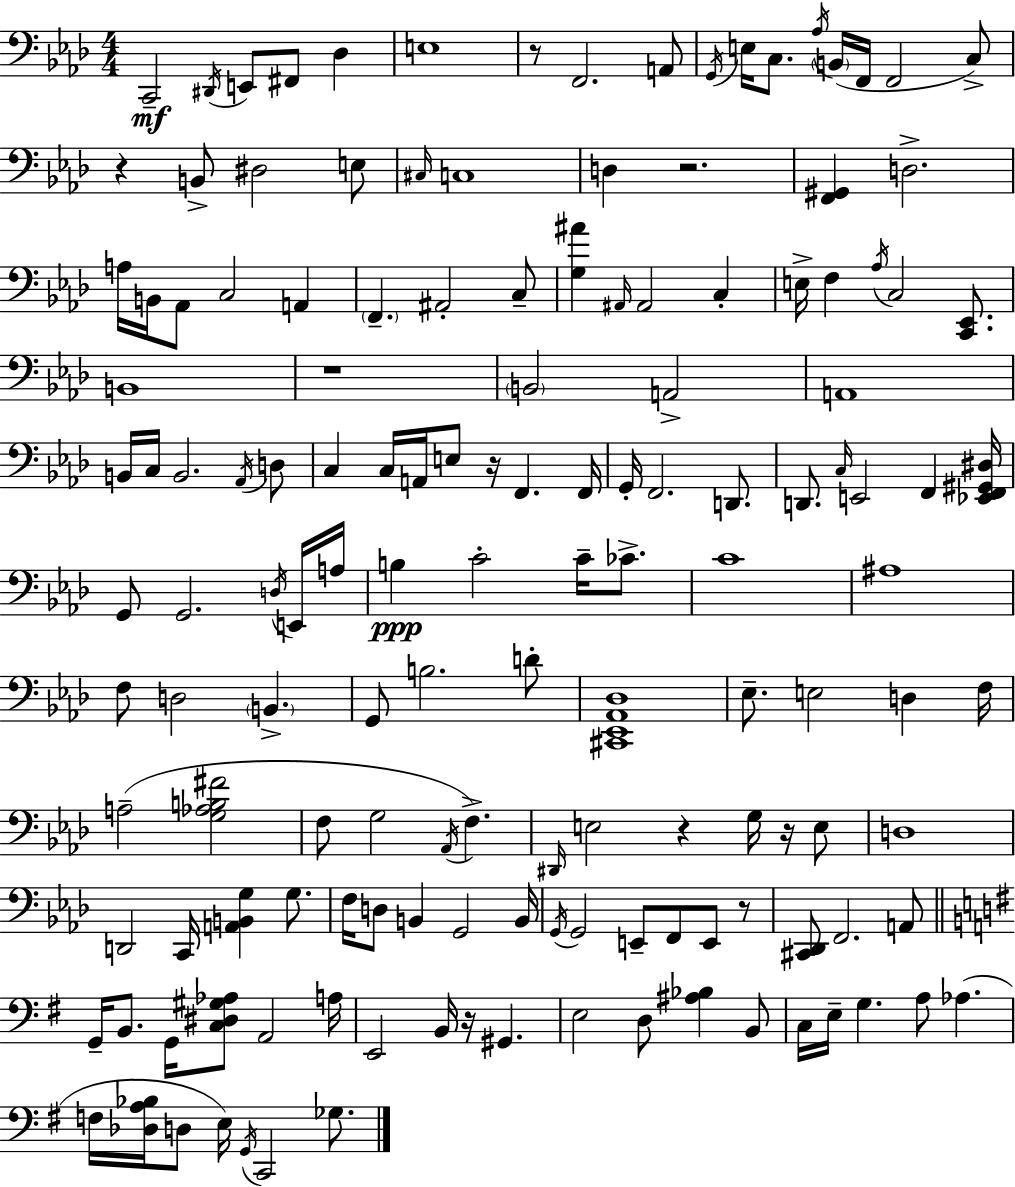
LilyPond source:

{
  \clef bass
  \numericTimeSignature
  \time 4/4
  \key aes \major
  c,2--\mf \acciaccatura { dis,16 } e,8 fis,8 des4 | e1 | r8 f,2. a,8 | \acciaccatura { g,16 } e16 c8. \acciaccatura { aes16 } \parenthesize b,16( f,16 f,2 c8->) | \break r4 b,8-> dis2 e8 | \grace { cis16 } c1 | d4 r2. | <f, gis,>4 d2.-> | \break a16 b,16 aes,8 c2 a,4 | \parenthesize f,4.-- ais,2-. c8-- | <g ais'>4 \grace { ais,16 } ais,2 c4-. | e16-> f4 \acciaccatura { aes16 } c2 <c, ees,>8. | \break b,1 | r1 | \parenthesize b,2 a,2-> | a,1 | \break b,16 c16 b,2. \acciaccatura { aes,16 } d8 | c4 c16 a,16 e8 r16 f,4. f,16 | g,16-. f,2. d,8. | d,8. \grace { c16 } e,2 f,4 <ees, f, gis, dis>16 | \break g,8 g,2. \acciaccatura { d16 } e,16 a16 | b4\ppp c'2-. c'16-- ces'8.-> | c'1 | ais1 | \break f8 d2 \parenthesize b,4.-> | g,8 b2. d'8-. | <cis, ees, aes, des>1 | ees8.-- e2 d4 f16 | \break a2--( <g aes b fis'>2 | f8 g2 \acciaccatura { aes,16 } f4.->) | \grace { dis,16 } e2 r4 g16 r16 e8 | d1 | \break d,2 c,16 <a, b, g>4 g8. | f16 d8 b,4 g,2 b,16 | \acciaccatura { g,16 } g,2 e,8-- f,8 e,8 r8 | <cis, des,>8 f,2. a,8 | \break \bar "||" \break \key g \major g,16-- b,8. g,16 <c dis gis aes>8 a,2 a16 | e,2 b,16 r16 gis,4. | e2 d8 <ais bes>4 b,8 | c16 e16-- g4. a8 aes4.( | \break f16 <des a bes>16 d8 e16) \acciaccatura { g,16 } c,2 ges8. | \bar "|."
}